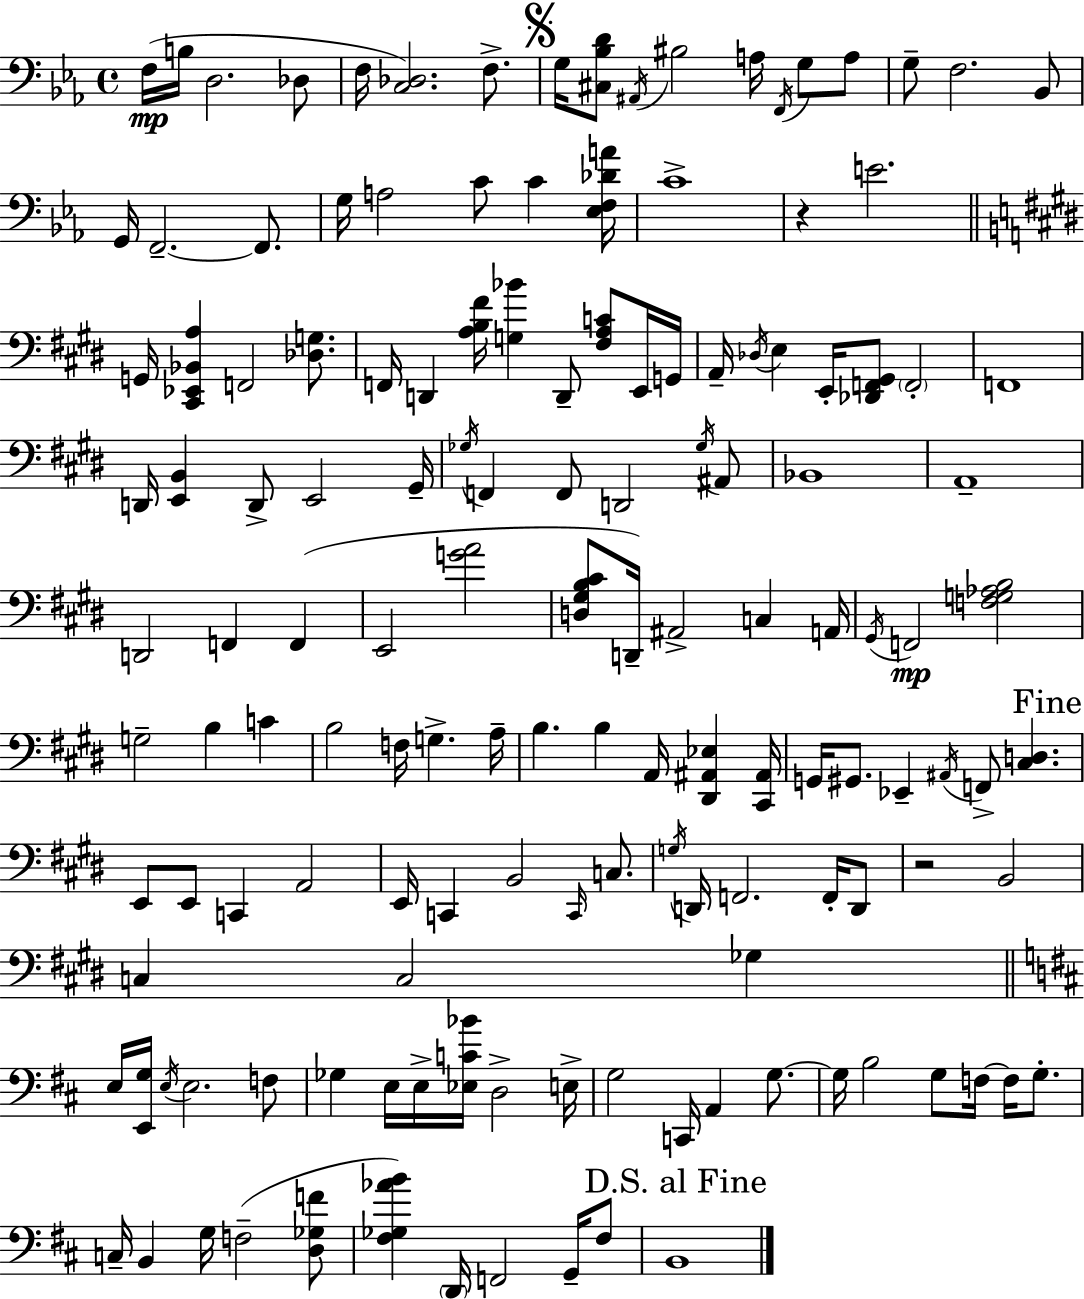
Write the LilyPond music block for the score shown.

{
  \clef bass
  \time 4/4
  \defaultTimeSignature
  \key ees \major
  f16(\mp b16 d2. des8 | f16 <c des>2.) f8.-> | \mark \markup { \musicglyph "scripts.segno" } g16 <cis bes d'>8 \acciaccatura { ais,16 } bis2 a16 \acciaccatura { f,16 } g8 a8 | g8-- f2. bes,8 | \break g,16 f,2.--~ f,8. | g16 a2 c'8 c'4 <ees f des' a'>16 | c'1-> | r4 e'2. | \break \bar "||" \break \key e \major g,16 <cis, ees, bes, a>4 f,2 <des g>8. | f,16 d,4 <a b fis'>16 <g bes'>4 d,8-- <fis a c'>8 e,16 g,16 | a,16-- \acciaccatura { des16 } e4 e,16-. <des, f, gis,>8 \parenthesize f,2-. | f,1 | \break d,16 <e, b,>4 d,8-> e,2 gis,16-- | \acciaccatura { ges16 } f,4 f,8 d,2 \acciaccatura { ges16 } ais,8 | bes,1 | a,1-- | \break d,2 f,4 f,4( | e,2 <g' a'>2 | <d gis b cis'>8 d,16--) ais,2-> c4 a,16 | \acciaccatura { gis,16 }\mp f,2 <f g aes b>2 | \break g2-- b4 c'4 | b2 f16 g4.-> a16-- | b4. b4 a,16 <dis, ais, ees>4 <cis, ais,>16 | g,16 gis,8. ees,4-- \acciaccatura { ais,16 } f,8-> <cis d>4. | \break \once \override Score.RehearsalMark.break-visibility = #begin-of-line-invisible \once \override Score.RehearsalMark.self-alignment-X = #RIGHT \mark "Fine" e,8 e,8 c,4 a,2 | e,16 c,4 b,2 \grace { c,16 } c8. | \acciaccatura { g16 } d,16 f,2. f,16-. d,8 | r2 b,2 | \break c4 c2 ges4 | \bar "||" \break \key b \minor e16 <e, g>16 \acciaccatura { e16 } e2. f8 | ges4 e16 e16-> <ees c' bes'>16 d2-> e16-> | g2 c,16 a,4 g8.~ | g16 b2 g8 f16~ f16 g8.-. | \break c16-- b,4 g16 f2--( <d ges f'>8 | <fis ges aes' b'>4) \parenthesize d,16 f,2 g,16-- fis8 | b,1 | \once \override Score.RehearsalMark.break-visibility = #begin-of-line-invisible \once \override Score.RehearsalMark.self-alignment-X = #RIGHT \mark "D.S. al Fine" \bar "|."
}